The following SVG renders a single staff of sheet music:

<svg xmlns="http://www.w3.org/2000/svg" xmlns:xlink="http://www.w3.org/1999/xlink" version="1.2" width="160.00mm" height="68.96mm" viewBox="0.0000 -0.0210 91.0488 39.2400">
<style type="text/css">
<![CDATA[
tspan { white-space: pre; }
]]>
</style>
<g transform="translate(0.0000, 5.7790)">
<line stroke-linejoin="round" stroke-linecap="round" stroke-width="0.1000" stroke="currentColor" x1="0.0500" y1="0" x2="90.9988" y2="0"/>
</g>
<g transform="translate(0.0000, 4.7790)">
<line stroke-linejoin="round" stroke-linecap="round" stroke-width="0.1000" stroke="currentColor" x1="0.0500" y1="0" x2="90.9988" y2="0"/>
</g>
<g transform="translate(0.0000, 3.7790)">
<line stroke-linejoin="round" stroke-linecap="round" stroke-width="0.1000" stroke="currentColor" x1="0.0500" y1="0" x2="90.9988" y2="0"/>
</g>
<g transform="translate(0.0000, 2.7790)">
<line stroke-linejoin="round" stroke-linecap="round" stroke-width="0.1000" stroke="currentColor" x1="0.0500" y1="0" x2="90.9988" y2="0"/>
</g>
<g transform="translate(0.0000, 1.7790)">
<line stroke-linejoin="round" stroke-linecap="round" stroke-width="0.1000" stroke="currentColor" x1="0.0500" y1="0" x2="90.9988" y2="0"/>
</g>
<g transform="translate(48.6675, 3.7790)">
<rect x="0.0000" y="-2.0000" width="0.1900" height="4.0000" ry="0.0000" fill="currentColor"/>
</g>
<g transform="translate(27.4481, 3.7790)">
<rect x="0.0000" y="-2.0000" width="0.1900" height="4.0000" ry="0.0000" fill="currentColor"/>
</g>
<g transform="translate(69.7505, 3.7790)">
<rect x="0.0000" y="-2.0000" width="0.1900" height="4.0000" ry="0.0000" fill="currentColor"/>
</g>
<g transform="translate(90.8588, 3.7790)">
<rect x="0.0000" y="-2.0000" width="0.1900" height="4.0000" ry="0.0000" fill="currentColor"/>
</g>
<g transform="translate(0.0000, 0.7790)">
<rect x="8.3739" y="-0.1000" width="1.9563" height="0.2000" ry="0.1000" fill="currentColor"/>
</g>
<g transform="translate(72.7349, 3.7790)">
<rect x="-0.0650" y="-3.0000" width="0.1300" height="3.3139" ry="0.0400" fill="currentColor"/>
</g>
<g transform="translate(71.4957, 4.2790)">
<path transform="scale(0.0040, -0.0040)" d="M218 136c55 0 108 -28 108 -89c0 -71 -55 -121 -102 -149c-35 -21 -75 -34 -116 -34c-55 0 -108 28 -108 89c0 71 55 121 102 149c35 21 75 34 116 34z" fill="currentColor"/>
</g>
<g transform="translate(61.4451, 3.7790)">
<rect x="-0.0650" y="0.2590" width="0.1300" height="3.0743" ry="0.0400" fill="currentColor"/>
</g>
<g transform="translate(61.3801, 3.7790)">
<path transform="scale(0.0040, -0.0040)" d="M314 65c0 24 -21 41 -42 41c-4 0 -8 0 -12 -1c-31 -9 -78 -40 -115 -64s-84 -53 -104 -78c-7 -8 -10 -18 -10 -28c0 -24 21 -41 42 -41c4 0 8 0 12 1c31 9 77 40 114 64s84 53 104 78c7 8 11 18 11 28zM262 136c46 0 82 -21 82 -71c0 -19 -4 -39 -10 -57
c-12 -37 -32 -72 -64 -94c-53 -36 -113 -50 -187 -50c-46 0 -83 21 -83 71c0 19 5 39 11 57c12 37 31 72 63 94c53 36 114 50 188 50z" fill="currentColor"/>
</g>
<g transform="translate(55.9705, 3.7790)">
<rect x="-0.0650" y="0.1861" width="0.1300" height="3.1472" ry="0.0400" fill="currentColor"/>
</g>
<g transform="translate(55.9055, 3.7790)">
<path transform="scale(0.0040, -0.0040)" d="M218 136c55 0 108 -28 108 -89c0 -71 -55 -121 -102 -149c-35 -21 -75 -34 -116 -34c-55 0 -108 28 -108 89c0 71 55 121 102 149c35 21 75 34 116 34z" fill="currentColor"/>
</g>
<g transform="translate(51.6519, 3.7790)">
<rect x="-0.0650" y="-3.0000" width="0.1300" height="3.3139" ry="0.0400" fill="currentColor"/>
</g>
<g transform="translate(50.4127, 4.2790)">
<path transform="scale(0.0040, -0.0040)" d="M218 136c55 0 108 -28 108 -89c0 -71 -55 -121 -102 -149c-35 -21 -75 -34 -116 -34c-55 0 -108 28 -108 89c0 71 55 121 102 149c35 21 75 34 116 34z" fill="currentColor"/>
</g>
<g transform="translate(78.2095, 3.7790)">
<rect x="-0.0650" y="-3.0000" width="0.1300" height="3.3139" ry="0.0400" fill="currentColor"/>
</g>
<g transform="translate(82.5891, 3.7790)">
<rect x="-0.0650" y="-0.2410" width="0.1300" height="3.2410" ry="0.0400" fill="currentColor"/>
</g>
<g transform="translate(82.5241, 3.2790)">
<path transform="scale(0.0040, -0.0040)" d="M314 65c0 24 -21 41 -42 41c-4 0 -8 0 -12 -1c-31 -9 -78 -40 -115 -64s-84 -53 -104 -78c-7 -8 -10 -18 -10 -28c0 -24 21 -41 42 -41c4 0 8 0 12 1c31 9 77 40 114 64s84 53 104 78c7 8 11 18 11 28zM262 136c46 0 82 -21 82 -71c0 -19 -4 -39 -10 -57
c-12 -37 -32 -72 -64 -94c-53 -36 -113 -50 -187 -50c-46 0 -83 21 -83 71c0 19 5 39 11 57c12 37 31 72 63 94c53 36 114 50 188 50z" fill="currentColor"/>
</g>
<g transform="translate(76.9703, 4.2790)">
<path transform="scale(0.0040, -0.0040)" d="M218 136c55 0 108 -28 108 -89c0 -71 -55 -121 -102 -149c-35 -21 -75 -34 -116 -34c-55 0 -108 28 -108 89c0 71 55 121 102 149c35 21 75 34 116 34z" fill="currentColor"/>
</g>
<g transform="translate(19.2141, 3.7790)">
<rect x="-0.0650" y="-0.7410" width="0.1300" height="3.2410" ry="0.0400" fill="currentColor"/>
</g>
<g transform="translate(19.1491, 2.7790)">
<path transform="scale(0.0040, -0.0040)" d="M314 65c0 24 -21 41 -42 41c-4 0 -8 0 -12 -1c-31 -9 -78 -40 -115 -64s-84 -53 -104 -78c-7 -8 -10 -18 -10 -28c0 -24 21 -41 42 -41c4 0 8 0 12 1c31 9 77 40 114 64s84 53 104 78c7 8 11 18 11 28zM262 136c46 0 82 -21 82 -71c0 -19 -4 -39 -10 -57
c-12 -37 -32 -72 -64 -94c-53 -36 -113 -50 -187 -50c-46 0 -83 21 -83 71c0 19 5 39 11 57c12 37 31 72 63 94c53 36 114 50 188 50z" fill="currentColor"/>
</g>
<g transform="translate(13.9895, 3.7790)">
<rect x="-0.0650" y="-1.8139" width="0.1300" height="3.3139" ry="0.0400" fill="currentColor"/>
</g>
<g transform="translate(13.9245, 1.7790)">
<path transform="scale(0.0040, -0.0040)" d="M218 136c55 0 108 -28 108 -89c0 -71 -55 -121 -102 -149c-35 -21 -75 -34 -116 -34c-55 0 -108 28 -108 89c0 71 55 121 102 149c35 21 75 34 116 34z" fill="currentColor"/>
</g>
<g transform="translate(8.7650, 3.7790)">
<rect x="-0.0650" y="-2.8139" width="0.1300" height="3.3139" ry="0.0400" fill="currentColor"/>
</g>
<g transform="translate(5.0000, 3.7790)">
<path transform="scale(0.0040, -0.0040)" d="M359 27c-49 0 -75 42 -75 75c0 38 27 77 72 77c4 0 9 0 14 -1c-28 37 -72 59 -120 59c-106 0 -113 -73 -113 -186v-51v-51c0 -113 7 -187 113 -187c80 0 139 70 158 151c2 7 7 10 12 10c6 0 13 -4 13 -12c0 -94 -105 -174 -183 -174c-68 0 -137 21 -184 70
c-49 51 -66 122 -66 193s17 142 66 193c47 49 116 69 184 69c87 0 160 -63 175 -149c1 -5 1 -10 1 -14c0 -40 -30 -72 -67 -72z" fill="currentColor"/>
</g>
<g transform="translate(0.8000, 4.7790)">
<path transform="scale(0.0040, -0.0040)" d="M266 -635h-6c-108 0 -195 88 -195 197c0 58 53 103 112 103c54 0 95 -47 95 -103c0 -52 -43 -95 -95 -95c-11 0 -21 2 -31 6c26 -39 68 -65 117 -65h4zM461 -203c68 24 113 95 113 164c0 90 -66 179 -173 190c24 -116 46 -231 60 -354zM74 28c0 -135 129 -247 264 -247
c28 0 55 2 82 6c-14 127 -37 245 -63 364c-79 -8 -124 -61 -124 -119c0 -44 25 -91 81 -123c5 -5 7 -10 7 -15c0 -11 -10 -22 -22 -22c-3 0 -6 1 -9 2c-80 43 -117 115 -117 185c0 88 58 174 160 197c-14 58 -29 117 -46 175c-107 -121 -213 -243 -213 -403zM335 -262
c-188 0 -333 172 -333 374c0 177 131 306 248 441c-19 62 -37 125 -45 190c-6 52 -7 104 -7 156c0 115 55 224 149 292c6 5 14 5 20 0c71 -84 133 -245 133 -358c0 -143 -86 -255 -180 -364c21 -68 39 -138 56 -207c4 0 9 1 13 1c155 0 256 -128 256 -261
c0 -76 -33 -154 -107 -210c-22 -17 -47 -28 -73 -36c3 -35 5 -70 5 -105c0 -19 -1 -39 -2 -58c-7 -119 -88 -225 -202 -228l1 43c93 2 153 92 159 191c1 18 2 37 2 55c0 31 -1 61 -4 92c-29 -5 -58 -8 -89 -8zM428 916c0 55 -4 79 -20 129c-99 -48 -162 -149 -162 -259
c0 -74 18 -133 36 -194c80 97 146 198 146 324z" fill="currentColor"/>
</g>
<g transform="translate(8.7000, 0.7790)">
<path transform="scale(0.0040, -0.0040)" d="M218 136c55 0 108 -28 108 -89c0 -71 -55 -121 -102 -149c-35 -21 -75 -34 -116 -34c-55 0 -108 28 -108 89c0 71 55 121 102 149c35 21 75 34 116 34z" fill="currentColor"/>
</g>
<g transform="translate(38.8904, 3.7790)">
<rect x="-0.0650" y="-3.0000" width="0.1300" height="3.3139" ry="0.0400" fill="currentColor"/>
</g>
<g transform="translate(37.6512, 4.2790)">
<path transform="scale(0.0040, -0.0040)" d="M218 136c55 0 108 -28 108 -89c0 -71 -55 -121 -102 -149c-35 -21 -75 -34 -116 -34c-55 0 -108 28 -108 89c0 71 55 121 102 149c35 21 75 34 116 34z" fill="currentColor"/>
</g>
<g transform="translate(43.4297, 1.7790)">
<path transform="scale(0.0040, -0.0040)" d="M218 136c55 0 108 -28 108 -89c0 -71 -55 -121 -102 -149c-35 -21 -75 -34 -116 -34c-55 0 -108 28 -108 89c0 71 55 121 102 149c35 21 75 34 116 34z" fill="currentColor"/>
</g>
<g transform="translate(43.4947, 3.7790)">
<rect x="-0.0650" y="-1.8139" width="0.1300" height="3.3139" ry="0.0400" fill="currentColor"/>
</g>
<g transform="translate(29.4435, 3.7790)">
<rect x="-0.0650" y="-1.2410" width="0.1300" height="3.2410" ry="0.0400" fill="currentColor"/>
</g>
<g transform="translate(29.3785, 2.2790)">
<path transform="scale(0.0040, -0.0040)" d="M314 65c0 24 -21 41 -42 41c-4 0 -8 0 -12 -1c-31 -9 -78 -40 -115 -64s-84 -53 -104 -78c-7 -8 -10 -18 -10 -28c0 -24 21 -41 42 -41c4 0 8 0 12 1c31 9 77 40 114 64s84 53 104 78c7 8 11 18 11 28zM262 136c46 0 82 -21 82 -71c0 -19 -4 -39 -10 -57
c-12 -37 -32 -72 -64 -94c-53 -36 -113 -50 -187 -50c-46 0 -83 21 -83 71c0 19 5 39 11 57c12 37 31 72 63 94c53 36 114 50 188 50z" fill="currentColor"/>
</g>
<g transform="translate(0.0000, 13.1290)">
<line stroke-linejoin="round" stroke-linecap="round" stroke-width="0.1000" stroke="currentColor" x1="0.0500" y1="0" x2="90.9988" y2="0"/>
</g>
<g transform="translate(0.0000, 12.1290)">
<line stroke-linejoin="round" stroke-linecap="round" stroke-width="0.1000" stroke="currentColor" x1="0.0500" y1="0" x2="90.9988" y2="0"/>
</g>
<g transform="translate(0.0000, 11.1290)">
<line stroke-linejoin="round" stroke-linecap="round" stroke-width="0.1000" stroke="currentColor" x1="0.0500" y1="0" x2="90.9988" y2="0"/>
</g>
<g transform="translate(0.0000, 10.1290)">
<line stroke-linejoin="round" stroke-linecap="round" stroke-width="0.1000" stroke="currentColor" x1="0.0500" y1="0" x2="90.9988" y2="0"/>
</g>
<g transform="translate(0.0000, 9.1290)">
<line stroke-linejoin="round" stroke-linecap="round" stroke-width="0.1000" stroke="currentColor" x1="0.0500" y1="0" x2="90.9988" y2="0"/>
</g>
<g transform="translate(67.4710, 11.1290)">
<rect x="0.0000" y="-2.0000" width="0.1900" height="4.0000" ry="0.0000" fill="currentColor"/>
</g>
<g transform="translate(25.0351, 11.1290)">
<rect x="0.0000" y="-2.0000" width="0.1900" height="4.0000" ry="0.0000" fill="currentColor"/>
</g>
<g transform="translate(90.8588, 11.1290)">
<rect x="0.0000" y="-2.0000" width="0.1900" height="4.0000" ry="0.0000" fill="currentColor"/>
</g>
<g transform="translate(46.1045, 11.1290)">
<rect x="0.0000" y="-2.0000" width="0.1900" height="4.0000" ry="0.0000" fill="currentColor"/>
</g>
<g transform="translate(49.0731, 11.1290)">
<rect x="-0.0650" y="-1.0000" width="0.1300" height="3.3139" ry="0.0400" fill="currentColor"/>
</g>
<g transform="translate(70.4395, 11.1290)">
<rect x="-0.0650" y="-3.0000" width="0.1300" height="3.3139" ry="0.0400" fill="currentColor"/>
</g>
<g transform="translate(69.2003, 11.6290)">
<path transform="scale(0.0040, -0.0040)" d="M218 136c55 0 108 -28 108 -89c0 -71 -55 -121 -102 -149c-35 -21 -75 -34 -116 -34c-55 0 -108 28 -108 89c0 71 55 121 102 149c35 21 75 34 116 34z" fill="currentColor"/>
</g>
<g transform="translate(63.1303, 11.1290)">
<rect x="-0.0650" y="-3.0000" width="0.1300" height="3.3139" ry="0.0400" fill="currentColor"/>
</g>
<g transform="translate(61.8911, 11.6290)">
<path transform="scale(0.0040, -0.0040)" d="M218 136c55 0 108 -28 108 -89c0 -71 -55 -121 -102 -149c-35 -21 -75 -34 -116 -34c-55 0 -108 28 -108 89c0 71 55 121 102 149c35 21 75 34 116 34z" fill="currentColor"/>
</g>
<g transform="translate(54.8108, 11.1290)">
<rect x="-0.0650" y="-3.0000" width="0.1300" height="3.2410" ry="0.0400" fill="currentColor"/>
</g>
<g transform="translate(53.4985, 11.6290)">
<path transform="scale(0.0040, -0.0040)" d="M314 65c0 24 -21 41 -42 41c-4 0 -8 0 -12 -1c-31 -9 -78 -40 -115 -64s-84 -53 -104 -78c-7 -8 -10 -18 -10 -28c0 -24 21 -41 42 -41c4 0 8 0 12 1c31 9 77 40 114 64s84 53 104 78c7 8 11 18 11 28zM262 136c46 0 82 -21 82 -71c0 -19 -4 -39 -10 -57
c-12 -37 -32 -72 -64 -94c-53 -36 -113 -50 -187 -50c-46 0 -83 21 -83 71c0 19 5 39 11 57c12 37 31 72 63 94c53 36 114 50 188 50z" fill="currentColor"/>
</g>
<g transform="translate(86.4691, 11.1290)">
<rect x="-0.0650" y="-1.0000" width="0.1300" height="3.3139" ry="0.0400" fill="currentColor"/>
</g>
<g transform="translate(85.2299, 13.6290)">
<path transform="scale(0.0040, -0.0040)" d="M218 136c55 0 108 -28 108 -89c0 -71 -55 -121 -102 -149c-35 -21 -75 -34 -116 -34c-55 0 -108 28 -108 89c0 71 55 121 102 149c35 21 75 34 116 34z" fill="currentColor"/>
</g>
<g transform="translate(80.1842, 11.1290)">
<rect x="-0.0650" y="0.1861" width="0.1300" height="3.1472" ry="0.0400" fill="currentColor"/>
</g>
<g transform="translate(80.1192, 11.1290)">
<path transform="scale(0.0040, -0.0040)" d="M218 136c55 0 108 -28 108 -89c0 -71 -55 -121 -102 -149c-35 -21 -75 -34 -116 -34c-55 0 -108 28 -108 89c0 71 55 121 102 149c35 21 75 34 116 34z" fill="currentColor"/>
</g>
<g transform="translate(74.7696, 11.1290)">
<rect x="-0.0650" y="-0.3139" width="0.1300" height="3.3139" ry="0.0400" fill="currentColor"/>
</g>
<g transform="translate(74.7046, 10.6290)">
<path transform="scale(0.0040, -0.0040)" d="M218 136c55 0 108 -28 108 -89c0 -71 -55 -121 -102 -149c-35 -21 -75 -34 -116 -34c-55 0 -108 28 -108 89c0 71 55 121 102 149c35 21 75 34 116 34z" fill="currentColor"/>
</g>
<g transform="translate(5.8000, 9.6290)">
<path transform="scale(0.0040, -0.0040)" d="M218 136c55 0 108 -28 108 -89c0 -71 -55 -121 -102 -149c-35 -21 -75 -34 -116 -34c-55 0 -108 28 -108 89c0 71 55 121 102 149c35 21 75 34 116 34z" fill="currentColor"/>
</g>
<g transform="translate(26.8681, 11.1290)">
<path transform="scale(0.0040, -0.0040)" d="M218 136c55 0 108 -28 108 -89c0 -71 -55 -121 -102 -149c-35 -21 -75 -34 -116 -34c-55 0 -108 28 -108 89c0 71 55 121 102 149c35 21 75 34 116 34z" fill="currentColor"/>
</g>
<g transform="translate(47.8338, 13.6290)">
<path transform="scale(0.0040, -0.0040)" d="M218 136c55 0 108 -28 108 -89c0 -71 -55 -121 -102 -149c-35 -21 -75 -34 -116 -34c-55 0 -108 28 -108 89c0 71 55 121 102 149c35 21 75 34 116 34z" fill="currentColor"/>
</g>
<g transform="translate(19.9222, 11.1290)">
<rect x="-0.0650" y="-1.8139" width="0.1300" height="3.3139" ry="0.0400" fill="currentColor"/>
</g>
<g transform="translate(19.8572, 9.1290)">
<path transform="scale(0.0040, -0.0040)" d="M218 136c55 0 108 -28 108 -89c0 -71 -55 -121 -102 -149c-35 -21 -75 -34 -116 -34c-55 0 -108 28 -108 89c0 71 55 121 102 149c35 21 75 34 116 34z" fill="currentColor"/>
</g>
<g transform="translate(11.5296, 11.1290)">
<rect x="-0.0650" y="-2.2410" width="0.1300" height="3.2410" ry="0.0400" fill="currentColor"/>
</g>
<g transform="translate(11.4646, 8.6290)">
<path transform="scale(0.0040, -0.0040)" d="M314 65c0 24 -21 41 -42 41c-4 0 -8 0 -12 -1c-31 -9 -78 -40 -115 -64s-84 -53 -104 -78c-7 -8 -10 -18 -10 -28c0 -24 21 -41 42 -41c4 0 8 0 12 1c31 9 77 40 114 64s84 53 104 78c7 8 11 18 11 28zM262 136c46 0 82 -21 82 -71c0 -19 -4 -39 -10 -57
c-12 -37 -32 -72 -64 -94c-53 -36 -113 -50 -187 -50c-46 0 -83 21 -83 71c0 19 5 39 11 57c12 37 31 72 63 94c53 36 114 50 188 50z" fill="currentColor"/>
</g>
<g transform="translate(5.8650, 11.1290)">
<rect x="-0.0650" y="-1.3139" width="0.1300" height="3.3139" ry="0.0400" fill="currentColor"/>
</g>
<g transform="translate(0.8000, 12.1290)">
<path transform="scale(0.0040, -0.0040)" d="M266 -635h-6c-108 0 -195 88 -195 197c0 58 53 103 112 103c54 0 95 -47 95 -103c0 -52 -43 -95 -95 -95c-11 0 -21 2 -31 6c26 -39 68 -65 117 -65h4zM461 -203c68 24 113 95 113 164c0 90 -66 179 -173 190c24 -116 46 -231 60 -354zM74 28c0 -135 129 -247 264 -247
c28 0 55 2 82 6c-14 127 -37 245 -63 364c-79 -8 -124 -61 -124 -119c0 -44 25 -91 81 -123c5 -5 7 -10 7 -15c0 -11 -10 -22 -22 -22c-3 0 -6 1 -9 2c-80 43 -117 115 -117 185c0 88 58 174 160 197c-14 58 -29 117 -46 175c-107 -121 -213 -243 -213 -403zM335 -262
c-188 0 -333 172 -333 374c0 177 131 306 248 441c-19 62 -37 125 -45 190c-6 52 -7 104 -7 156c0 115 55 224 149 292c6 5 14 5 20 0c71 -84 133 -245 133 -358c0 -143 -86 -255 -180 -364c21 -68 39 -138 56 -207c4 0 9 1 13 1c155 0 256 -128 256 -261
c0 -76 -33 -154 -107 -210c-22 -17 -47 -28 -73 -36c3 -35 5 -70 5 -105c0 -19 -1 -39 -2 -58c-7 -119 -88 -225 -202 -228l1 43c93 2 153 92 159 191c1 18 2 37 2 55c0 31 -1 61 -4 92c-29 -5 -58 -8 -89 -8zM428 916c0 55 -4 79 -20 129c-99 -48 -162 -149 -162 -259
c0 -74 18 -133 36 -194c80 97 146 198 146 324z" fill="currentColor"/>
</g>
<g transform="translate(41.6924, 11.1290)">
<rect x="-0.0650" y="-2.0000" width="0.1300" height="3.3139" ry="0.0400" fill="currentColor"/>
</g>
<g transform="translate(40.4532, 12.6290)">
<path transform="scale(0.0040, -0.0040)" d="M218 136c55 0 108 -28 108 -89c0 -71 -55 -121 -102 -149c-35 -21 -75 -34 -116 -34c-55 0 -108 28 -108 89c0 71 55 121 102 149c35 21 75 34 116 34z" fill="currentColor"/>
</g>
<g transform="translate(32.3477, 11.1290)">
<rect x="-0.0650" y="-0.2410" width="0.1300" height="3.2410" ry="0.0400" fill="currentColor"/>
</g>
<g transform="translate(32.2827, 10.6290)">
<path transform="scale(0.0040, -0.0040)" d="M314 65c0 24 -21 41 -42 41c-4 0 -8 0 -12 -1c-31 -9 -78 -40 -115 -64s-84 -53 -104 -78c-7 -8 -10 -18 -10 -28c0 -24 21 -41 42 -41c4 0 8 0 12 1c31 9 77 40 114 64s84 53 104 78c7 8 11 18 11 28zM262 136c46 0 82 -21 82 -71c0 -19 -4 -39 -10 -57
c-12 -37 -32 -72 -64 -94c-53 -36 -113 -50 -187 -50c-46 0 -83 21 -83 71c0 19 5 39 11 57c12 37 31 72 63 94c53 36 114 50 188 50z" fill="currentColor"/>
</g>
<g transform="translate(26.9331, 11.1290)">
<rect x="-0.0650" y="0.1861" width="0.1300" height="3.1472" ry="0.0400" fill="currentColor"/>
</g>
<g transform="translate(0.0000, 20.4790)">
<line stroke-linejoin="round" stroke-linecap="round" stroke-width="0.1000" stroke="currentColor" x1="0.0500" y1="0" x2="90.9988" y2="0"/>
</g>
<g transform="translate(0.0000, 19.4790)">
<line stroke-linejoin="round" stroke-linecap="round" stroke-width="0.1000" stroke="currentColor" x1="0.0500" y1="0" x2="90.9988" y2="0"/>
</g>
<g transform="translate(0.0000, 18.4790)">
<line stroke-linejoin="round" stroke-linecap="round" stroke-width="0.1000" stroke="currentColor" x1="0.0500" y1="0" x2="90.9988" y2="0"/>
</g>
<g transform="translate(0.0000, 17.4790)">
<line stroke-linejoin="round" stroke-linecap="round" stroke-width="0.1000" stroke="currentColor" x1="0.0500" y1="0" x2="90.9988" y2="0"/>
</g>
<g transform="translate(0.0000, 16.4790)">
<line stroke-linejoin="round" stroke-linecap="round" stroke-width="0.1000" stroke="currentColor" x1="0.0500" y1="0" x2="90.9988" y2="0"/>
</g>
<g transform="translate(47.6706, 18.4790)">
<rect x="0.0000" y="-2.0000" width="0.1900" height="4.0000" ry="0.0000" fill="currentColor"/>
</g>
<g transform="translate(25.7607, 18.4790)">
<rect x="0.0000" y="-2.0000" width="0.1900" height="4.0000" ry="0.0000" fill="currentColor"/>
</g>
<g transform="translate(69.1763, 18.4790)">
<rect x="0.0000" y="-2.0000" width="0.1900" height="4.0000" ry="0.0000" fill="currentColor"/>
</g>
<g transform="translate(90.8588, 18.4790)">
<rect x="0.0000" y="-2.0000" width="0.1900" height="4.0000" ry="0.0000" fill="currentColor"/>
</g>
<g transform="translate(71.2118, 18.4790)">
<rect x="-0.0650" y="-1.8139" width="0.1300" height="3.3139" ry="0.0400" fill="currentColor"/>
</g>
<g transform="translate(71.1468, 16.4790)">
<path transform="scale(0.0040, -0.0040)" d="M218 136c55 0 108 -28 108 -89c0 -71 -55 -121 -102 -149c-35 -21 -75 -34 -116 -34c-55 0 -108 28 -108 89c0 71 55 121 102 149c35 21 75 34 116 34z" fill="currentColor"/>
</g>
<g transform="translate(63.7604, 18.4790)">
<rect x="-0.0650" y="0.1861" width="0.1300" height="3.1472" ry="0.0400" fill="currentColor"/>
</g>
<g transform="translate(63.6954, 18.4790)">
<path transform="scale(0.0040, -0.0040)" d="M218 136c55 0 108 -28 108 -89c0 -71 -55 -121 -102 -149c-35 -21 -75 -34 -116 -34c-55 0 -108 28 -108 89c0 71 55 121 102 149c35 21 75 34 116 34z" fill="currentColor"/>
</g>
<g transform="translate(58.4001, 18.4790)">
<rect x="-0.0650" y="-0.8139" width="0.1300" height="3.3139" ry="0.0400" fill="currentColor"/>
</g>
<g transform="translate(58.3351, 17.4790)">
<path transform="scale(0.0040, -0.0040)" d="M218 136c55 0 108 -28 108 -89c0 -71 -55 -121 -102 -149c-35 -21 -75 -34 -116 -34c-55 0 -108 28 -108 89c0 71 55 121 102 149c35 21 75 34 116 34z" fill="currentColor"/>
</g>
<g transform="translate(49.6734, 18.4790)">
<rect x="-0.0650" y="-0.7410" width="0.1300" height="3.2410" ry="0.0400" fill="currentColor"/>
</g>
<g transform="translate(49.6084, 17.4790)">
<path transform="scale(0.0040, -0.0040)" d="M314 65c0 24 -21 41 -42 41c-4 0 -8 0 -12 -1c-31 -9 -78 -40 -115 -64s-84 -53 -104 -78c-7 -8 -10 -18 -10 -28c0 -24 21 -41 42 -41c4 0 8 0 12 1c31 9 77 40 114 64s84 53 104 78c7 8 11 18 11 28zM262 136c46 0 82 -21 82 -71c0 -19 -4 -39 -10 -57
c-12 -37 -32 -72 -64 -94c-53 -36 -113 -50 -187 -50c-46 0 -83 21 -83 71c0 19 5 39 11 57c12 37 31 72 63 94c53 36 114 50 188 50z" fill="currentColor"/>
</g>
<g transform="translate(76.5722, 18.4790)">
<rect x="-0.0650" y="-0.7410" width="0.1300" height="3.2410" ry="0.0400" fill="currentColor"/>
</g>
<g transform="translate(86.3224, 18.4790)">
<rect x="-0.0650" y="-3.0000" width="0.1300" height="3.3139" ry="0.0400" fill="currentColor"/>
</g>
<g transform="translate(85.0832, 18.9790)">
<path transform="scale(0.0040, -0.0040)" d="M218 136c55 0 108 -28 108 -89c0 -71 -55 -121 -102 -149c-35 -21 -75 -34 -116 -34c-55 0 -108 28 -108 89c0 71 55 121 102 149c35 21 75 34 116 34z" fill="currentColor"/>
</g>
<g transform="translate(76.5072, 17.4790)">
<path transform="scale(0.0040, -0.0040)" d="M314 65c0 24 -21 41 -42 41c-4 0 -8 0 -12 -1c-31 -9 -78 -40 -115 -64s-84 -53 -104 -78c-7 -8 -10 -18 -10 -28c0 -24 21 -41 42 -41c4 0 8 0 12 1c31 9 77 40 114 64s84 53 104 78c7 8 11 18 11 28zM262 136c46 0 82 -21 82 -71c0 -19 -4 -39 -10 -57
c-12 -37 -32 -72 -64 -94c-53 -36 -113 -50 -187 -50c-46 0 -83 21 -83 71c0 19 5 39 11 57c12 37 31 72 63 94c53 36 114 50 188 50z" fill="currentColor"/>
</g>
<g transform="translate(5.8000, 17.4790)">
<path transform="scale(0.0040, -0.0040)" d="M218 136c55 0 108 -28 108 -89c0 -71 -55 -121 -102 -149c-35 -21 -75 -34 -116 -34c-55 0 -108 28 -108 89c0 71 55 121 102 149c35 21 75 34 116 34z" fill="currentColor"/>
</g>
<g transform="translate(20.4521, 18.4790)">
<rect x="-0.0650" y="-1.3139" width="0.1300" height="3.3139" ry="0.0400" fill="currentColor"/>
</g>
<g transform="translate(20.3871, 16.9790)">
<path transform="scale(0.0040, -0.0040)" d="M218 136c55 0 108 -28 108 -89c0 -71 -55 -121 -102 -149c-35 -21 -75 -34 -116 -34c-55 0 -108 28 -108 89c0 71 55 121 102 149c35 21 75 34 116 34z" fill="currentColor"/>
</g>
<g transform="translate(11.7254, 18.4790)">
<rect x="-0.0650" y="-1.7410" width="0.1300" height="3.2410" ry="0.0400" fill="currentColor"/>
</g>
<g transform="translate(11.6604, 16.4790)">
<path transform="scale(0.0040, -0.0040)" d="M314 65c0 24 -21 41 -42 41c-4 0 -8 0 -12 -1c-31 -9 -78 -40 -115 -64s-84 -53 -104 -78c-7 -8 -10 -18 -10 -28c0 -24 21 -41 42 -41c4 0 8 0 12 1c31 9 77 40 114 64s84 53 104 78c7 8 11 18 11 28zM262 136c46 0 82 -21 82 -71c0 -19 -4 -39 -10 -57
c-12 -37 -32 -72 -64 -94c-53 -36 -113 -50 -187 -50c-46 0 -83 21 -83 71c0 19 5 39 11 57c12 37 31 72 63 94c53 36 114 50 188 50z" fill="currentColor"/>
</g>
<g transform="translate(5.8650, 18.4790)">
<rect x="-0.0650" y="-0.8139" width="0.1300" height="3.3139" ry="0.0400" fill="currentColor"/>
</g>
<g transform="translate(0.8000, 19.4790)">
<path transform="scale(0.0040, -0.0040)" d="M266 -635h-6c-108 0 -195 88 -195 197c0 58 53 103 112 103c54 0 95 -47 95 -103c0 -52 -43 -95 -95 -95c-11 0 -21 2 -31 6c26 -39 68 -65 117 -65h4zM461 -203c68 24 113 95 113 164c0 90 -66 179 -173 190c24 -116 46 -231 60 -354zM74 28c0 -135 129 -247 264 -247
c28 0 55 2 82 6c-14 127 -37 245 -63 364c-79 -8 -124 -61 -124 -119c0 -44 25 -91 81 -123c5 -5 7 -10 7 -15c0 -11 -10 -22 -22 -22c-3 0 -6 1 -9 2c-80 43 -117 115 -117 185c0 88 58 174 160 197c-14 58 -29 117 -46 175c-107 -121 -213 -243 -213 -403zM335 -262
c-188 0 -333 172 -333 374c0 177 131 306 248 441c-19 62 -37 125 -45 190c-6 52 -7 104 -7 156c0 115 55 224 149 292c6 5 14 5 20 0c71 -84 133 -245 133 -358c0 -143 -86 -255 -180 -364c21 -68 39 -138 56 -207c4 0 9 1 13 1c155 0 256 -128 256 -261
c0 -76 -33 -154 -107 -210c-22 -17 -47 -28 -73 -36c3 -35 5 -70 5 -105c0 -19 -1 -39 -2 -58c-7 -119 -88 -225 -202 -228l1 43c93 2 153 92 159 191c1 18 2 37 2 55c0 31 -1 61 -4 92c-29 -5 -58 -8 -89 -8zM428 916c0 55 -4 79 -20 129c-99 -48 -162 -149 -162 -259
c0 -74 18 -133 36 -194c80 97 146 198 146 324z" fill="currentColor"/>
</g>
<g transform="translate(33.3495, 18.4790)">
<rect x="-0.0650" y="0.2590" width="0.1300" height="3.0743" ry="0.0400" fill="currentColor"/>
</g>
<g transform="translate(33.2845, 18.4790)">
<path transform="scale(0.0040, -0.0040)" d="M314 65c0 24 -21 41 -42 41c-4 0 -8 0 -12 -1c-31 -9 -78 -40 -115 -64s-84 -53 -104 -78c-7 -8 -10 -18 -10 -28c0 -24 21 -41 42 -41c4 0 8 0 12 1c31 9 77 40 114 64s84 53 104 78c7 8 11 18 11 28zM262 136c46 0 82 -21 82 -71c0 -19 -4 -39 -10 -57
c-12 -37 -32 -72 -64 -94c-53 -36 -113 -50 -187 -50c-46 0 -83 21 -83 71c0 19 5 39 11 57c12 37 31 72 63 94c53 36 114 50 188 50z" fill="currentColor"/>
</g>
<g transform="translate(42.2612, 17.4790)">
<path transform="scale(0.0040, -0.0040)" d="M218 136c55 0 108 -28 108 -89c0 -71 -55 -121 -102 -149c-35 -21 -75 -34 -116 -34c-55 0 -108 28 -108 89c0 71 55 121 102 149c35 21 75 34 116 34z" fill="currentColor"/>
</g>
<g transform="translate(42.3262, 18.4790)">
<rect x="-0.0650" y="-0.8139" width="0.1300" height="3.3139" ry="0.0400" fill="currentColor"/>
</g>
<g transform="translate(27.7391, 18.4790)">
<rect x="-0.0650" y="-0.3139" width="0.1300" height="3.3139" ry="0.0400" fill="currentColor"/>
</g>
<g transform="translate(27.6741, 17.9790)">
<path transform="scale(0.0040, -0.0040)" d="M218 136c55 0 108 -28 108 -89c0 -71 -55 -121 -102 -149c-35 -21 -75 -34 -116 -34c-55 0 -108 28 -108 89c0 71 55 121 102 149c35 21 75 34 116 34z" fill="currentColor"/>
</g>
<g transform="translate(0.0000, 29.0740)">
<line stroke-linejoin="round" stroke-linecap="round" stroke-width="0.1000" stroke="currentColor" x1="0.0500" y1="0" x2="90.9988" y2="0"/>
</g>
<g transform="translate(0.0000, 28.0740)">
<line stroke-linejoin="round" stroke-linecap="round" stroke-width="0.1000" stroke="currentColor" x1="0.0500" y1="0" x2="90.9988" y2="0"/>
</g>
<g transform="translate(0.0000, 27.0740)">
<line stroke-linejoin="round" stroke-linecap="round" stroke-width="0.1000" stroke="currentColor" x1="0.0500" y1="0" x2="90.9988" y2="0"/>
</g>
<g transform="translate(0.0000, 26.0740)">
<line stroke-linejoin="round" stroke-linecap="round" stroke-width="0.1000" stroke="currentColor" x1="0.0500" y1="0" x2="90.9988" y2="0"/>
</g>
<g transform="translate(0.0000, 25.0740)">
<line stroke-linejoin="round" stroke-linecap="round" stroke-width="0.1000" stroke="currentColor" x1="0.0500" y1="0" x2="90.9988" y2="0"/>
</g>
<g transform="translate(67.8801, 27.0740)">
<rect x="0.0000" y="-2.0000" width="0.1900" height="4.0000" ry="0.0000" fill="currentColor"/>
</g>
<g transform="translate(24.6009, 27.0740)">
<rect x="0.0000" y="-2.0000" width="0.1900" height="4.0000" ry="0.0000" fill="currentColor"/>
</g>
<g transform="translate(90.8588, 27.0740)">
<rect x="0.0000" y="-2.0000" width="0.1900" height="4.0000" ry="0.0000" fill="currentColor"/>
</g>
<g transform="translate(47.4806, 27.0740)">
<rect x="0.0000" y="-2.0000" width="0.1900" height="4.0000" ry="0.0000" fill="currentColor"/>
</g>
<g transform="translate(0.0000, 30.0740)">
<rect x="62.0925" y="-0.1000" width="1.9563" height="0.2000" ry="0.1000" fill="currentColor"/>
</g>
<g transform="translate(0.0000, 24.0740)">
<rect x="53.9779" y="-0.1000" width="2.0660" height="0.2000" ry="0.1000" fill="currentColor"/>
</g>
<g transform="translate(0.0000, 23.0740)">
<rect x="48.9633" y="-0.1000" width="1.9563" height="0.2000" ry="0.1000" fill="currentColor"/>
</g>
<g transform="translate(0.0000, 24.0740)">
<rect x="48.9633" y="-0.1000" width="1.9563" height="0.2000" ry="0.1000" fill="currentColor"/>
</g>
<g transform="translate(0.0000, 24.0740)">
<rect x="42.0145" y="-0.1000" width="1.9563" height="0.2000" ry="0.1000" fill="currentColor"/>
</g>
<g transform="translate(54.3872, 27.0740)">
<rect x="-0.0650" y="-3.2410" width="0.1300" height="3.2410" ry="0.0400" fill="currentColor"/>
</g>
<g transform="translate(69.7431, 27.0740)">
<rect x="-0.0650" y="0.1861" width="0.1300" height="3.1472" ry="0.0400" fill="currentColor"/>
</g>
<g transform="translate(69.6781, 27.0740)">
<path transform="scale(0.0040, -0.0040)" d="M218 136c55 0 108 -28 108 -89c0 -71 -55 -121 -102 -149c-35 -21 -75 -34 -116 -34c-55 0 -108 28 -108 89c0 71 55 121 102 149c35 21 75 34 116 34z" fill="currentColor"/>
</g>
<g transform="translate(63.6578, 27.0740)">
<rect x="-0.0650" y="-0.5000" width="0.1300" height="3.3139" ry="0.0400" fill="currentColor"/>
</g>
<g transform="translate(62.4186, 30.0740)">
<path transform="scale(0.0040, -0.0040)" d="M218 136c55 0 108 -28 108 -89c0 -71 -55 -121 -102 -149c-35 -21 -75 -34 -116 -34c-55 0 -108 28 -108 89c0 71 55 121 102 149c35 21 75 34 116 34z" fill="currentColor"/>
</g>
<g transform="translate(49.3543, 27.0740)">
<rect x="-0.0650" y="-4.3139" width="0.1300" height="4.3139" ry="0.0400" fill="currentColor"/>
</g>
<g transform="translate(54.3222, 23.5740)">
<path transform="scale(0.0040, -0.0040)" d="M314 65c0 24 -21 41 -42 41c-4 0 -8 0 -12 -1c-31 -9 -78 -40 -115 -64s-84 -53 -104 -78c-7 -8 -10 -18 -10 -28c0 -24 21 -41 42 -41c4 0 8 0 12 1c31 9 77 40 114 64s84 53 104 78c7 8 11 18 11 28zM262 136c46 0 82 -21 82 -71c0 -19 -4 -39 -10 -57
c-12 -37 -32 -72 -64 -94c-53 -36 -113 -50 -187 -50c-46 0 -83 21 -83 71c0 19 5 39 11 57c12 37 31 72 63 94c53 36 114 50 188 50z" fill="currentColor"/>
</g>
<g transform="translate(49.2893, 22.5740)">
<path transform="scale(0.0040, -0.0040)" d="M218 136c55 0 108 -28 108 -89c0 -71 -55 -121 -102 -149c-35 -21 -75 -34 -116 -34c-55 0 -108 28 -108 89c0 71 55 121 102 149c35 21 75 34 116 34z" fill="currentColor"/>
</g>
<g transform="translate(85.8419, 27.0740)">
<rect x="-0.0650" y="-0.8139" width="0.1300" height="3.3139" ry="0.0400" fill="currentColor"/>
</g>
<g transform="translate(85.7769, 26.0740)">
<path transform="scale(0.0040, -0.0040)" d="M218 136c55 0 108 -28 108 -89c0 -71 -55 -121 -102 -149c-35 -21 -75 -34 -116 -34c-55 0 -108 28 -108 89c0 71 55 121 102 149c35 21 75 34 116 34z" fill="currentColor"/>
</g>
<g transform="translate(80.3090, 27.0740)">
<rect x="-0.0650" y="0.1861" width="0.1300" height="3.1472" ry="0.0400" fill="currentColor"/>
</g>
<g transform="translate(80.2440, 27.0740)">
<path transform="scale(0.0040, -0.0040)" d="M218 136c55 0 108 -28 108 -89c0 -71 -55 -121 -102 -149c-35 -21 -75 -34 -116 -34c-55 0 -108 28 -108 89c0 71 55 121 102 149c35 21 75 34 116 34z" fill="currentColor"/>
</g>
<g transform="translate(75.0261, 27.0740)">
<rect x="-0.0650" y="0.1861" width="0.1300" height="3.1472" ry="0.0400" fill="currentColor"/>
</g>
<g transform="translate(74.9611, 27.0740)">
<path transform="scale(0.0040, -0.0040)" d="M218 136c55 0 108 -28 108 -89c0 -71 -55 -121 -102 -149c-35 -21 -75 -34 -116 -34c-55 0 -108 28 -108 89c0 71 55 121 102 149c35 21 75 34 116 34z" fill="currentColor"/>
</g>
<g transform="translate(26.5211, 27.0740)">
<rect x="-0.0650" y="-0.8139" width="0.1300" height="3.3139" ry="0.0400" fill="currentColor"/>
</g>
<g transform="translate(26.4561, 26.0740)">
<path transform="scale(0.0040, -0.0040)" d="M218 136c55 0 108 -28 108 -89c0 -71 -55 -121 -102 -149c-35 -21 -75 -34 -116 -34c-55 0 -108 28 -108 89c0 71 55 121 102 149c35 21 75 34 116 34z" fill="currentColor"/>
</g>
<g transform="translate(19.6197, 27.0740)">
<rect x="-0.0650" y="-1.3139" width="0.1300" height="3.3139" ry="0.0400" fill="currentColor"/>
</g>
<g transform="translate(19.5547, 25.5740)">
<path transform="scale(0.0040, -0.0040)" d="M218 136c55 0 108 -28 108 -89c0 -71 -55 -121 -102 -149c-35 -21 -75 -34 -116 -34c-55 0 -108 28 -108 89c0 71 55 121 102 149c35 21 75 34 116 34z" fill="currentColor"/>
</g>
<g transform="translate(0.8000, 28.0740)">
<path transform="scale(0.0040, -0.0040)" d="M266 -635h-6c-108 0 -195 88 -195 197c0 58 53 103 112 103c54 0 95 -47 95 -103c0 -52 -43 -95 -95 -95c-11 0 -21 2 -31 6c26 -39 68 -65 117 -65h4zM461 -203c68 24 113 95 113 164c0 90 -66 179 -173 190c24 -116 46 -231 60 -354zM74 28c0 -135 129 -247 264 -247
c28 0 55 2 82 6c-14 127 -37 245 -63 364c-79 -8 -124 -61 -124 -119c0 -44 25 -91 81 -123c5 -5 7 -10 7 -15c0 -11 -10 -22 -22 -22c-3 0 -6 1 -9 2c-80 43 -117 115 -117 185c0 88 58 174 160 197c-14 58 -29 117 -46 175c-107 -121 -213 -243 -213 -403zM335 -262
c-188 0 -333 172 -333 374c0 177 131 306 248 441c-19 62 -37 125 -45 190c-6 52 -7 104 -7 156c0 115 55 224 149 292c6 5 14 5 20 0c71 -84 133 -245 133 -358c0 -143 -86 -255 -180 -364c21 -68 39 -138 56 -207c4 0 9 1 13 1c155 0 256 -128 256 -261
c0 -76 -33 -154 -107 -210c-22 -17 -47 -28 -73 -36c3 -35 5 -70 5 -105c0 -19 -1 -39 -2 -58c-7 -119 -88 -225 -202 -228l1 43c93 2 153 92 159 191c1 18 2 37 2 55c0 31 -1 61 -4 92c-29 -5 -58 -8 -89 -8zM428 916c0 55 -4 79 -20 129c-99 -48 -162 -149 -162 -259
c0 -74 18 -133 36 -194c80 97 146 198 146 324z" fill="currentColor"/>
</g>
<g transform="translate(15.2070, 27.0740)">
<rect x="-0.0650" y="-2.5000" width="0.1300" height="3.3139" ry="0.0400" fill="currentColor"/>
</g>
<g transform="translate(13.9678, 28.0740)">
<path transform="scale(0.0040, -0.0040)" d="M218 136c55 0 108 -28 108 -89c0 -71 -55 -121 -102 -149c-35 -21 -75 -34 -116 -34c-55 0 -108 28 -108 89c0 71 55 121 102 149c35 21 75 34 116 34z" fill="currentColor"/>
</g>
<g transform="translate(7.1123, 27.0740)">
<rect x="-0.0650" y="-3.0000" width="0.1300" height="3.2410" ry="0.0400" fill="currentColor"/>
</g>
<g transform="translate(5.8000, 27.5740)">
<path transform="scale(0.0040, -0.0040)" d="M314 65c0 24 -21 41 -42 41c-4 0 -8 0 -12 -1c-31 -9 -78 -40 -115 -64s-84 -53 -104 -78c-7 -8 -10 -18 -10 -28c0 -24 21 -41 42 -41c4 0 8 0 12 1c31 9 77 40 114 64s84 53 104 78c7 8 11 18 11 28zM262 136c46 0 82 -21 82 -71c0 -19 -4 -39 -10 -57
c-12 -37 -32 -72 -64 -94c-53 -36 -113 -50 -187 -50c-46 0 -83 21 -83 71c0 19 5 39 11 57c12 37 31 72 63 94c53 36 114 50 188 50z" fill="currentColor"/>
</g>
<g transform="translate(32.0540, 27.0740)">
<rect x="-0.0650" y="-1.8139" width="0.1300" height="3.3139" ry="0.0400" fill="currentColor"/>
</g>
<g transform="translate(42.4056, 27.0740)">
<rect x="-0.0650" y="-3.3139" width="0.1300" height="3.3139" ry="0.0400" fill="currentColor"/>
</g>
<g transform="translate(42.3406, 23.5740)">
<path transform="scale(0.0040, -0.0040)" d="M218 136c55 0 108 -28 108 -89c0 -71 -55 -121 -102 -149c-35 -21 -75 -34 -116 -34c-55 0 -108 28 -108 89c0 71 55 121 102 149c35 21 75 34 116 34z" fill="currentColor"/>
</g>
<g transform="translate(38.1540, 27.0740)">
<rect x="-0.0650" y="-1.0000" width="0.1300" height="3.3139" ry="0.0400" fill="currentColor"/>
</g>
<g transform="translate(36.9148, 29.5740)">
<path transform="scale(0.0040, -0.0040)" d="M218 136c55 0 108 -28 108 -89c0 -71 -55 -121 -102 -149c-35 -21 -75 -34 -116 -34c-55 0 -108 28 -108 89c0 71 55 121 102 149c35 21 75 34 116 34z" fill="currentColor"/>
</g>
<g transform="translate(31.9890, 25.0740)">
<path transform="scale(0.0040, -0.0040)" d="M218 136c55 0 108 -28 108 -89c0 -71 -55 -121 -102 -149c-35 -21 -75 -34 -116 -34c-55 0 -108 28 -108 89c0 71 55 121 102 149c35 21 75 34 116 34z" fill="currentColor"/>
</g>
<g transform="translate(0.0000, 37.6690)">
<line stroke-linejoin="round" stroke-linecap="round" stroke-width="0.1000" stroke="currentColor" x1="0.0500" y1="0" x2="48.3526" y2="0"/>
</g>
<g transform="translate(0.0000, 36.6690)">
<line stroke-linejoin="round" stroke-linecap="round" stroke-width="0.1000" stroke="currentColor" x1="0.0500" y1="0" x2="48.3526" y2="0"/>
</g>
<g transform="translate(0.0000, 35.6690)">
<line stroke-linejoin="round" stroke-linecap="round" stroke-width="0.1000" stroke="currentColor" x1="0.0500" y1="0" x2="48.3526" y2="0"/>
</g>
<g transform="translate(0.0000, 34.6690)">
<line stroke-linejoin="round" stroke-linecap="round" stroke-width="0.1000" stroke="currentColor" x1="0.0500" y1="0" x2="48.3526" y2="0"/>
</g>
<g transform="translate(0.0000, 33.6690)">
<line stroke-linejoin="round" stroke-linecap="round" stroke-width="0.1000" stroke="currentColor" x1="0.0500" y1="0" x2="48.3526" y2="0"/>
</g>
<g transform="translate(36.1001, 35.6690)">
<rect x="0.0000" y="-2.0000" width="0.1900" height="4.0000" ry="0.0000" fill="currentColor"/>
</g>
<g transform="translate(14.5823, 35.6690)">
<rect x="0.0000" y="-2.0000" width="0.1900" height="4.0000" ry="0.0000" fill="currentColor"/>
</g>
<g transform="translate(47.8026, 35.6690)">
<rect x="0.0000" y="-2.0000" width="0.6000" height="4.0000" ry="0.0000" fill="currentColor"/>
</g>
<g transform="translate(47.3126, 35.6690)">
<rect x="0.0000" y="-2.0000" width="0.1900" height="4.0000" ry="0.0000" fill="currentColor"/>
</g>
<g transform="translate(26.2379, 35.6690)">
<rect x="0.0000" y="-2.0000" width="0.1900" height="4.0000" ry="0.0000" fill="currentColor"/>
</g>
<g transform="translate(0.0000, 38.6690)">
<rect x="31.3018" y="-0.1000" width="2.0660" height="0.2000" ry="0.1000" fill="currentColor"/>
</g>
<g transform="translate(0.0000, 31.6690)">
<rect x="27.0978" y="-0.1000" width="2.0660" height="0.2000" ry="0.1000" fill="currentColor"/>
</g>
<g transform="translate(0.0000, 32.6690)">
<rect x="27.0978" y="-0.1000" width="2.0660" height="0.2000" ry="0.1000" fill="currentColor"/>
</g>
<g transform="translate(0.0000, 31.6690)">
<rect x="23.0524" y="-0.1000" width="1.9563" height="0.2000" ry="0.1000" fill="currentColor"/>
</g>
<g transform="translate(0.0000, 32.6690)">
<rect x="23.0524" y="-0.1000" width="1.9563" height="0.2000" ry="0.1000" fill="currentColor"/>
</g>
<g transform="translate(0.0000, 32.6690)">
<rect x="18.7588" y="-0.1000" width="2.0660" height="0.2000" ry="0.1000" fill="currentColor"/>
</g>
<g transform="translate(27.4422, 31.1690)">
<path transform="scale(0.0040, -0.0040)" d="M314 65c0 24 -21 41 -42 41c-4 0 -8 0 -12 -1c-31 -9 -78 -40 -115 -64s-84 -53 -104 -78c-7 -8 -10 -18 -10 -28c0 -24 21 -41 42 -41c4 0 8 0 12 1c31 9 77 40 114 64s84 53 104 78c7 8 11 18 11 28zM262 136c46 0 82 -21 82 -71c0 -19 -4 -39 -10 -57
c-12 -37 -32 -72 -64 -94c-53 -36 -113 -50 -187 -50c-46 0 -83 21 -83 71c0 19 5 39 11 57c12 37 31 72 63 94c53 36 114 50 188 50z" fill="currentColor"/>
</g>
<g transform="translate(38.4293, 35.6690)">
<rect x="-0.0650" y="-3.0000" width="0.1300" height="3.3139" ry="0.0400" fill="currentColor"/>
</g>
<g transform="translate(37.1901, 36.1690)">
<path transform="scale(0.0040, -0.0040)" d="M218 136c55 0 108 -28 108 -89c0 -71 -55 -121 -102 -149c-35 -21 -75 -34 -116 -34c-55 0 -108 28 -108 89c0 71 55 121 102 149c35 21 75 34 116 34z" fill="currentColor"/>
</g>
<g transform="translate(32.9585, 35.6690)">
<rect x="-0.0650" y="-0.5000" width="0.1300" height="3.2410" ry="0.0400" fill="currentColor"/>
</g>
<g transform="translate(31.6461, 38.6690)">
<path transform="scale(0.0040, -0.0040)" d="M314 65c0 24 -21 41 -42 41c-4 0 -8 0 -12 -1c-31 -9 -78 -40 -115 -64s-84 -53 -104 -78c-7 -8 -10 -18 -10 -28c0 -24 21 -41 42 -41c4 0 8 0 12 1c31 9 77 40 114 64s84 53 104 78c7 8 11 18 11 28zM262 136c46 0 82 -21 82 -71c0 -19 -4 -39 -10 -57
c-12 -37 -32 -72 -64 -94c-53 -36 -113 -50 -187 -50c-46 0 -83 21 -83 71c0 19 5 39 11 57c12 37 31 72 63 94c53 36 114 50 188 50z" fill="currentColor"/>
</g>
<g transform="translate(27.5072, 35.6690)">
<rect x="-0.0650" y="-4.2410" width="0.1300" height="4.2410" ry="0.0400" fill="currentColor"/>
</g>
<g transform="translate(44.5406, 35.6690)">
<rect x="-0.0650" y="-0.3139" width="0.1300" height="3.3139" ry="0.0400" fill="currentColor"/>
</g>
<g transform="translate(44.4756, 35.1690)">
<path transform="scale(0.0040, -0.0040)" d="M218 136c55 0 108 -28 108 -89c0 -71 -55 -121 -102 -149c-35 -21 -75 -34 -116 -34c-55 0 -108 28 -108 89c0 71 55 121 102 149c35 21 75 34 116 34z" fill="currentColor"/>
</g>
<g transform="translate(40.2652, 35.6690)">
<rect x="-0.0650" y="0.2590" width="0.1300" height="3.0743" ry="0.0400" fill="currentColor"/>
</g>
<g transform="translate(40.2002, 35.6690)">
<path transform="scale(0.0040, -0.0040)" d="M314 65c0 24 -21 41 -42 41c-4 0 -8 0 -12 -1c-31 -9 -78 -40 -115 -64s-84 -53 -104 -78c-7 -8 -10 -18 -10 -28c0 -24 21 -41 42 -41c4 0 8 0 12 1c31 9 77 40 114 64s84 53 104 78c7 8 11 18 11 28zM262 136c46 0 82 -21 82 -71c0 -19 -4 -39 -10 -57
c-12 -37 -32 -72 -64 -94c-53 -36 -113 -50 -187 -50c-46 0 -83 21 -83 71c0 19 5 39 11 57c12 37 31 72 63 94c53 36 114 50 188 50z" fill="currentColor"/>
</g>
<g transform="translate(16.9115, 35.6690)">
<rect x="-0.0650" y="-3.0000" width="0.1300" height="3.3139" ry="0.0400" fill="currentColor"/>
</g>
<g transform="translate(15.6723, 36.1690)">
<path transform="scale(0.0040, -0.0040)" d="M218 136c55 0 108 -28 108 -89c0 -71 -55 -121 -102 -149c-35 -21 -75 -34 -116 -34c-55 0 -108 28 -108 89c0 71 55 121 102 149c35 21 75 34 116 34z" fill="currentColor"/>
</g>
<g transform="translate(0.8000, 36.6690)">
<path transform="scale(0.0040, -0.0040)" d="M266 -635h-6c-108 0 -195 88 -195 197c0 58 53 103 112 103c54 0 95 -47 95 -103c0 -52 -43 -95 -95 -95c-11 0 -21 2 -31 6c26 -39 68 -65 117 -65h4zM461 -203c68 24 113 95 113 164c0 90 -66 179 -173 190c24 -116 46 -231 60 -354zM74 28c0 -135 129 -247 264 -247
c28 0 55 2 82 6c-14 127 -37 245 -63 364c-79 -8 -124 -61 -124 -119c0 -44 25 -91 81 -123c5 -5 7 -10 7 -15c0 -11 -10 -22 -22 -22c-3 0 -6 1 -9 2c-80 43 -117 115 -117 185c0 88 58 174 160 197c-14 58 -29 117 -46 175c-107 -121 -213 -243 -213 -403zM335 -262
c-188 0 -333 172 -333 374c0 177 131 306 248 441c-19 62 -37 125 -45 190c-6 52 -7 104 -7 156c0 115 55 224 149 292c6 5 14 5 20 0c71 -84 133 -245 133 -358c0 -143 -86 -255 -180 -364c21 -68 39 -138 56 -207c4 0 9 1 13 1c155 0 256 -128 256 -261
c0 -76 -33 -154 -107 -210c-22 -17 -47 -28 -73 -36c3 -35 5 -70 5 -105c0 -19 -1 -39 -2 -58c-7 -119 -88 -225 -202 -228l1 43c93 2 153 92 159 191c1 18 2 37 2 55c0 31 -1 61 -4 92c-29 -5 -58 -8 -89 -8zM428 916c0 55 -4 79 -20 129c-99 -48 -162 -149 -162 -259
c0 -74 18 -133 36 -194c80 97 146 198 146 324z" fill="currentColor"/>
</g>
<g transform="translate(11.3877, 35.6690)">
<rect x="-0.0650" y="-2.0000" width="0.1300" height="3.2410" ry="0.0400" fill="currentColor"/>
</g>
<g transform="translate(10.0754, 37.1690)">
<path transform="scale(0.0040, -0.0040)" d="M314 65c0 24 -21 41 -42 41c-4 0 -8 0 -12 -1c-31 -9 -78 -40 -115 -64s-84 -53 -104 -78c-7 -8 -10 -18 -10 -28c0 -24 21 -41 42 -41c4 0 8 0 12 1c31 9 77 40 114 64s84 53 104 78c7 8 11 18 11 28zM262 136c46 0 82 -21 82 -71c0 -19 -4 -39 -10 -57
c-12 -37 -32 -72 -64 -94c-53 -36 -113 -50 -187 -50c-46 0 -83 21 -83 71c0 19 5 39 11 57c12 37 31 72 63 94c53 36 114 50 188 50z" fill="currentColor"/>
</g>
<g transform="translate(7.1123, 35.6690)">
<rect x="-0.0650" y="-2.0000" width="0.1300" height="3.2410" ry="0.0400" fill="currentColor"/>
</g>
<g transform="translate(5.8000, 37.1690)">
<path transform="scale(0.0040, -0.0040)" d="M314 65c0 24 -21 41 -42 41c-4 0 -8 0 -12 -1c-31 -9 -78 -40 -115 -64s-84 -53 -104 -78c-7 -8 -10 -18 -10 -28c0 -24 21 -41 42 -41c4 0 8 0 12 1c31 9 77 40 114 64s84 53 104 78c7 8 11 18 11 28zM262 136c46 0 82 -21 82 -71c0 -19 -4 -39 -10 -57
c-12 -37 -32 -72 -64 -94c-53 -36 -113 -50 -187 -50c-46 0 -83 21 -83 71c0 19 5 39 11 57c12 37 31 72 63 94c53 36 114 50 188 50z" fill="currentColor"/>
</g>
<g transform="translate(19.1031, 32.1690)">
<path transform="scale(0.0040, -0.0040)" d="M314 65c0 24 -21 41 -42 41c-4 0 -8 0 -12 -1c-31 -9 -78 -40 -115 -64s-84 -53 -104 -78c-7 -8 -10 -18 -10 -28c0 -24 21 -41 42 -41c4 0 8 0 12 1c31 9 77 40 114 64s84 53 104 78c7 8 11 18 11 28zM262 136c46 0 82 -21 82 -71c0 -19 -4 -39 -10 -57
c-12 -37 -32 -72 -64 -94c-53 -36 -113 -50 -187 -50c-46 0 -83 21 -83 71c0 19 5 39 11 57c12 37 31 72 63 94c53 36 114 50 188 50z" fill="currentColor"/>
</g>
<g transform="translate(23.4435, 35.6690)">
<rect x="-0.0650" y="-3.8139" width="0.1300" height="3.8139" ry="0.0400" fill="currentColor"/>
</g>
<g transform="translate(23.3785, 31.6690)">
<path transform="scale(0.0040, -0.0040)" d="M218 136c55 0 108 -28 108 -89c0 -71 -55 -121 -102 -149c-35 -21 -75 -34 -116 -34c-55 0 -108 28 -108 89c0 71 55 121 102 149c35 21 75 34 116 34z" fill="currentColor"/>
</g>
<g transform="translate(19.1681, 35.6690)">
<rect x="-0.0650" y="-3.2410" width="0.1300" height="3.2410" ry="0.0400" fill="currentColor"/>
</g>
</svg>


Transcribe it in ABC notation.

X:1
T:
M:C
L:1/8
K:C
a2 f2 d4 | e4 A2 f2 | A2 B2 B4 | A2 A2 c4 |
e2 g4 f2 | B2 c4 F2 | D2 A4 A2 | A2 c2 B2 D2 |
d2 f4 e2 | c2 B4 d2 | d4 d2 B2 | f2 d4 A2 |
A4 G2 e2 | d2 f2 D2 b2 | d'2 b4 C2 | B2 B2 B2 d2 |
F4 F4 | A2 b4 c'2 | d'4 C4 | A2 B4 c2 |]